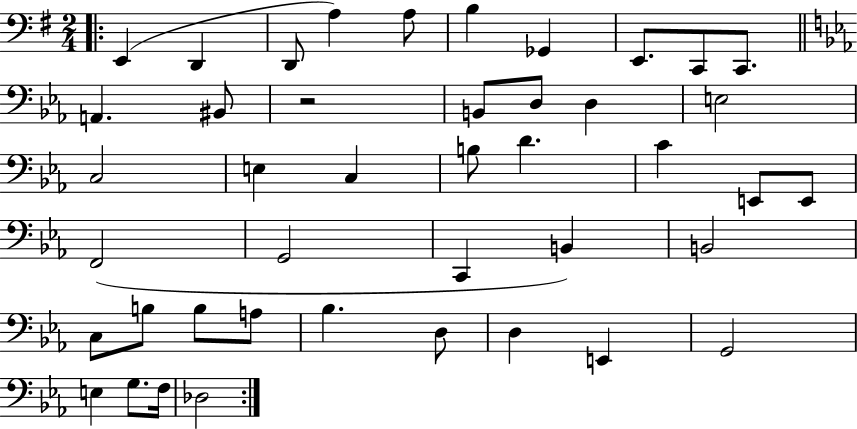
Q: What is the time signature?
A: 2/4